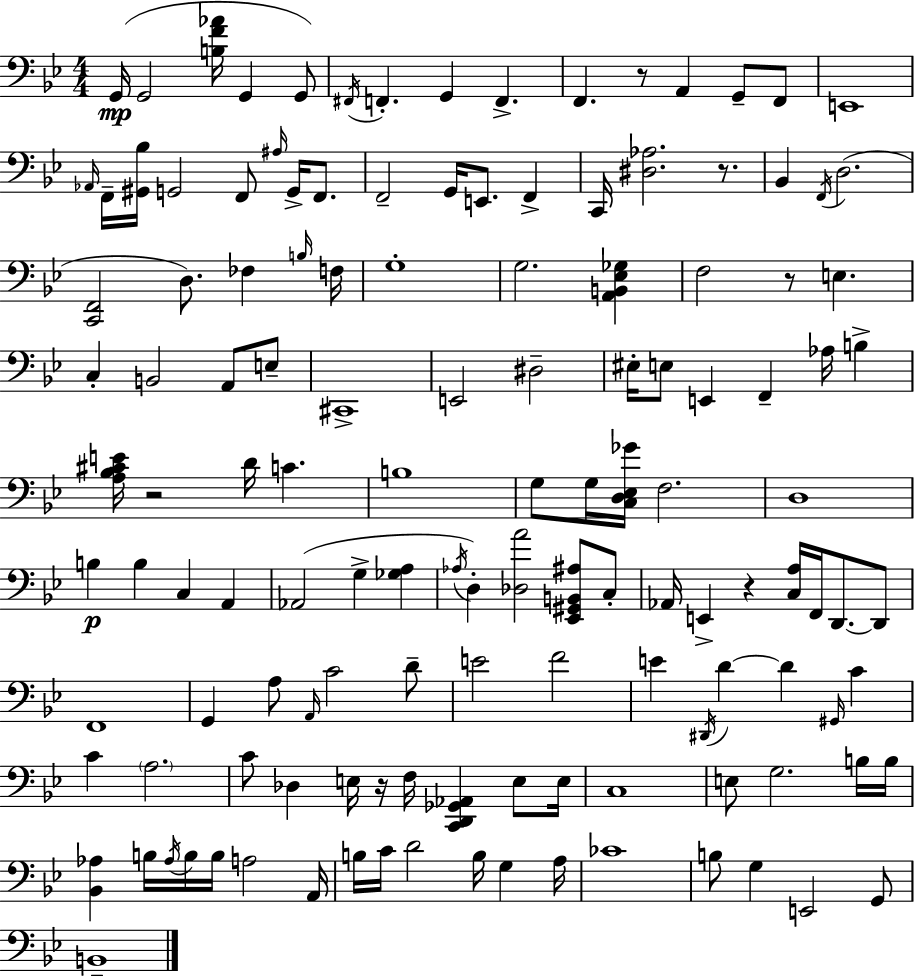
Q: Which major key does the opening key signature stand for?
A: Bb major